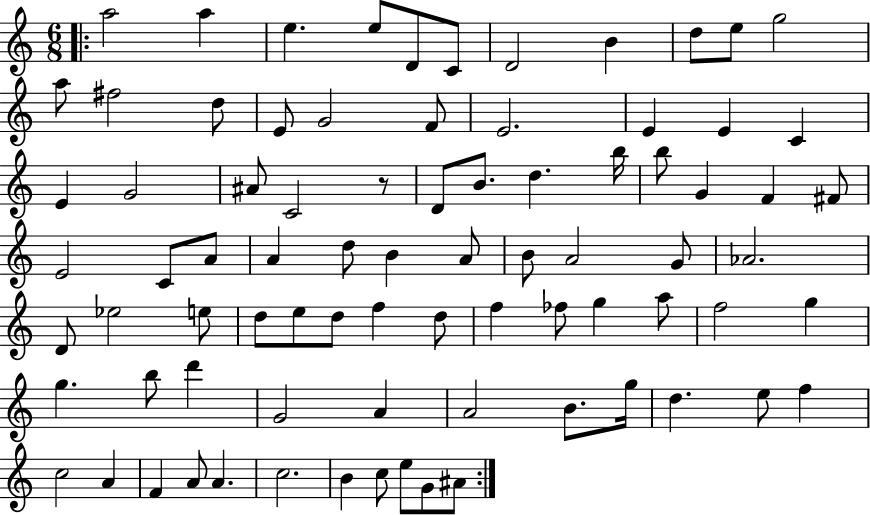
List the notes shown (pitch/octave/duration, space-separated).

A5/h A5/q E5/q. E5/e D4/e C4/e D4/h B4/q D5/e E5/e G5/h A5/e F#5/h D5/e E4/e G4/h F4/e E4/h. E4/q E4/q C4/q E4/q G4/h A#4/e C4/h R/e D4/e B4/e. D5/q. B5/s B5/e G4/q F4/q F#4/e E4/h C4/e A4/e A4/q D5/e B4/q A4/e B4/e A4/h G4/e Ab4/h. D4/e Eb5/h E5/e D5/e E5/e D5/e F5/q D5/e F5/q Fb5/e G5/q A5/e F5/h G5/q G5/q. B5/e D6/q G4/h A4/q A4/h B4/e. G5/s D5/q. E5/e F5/q C5/h A4/q F4/q A4/e A4/q. C5/h. B4/q C5/e E5/e G4/e A#4/e